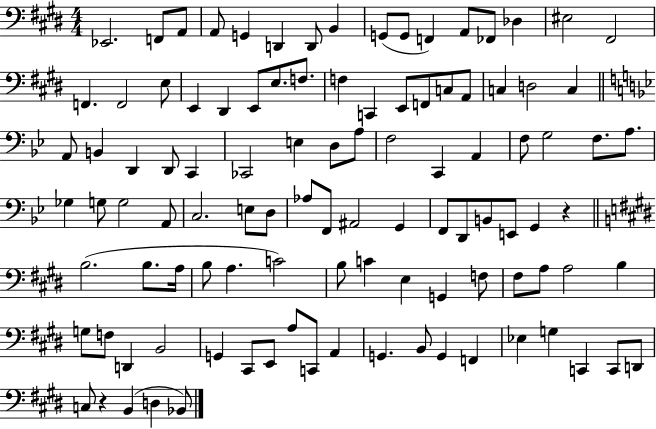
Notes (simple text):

Eb2/h. F2/e A2/e A2/e G2/q D2/q D2/e B2/q G2/e G2/e F2/q A2/e Fb2/e Db3/q E#3/h F#2/h F2/q. F2/h E3/e E2/q D#2/q E2/e E3/e. F3/e. F3/q C2/q E2/e F2/e C3/e A2/e C3/q D3/h C3/q A2/e B2/q D2/q D2/e C2/q Cb2/h E3/q D3/e A3/e F3/h C2/q A2/q F3/e G3/h F3/e. A3/e. Gb3/q G3/e G3/h A2/e C3/h. E3/e D3/e Ab3/e F2/e A#2/h G2/q F2/e D2/e B2/e E2/e G2/q R/q B3/h. B3/e. A3/s B3/e A3/q. C4/h B3/e C4/q E3/q G2/q F3/e F#3/e A3/e A3/h B3/q G3/e F3/e D2/q B2/h G2/q C#2/e E2/e A3/e C2/e A2/q G2/q. B2/e G2/q F2/q Eb3/q G3/q C2/q C2/e D2/e C3/e R/q B2/q D3/q Bb2/e